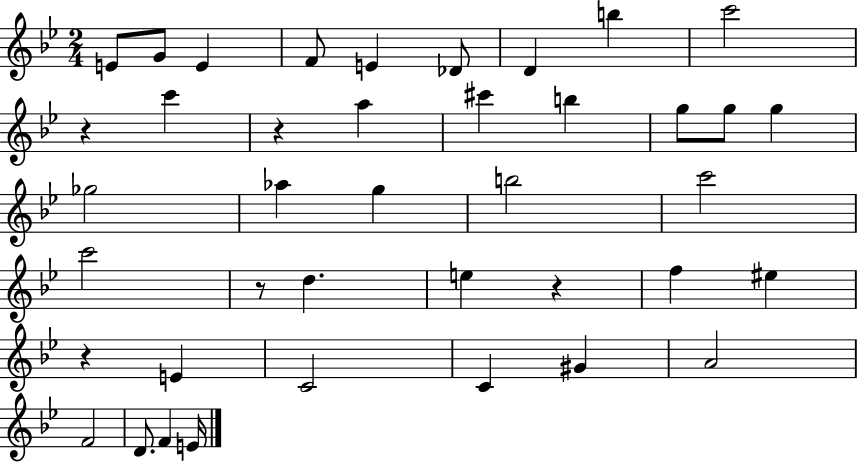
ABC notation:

X:1
T:
M:2/4
L:1/8
K:Bb
=E G =E2 | F =E2 _D | D2 =b2 | c'4 |
z2 c'2 | z2 a2 | ^c'2 =b2 | g g g2 |
_g4 | _a2 g2 | =b4 | c'4 |
c'4 | z d3 | =e2 z2 | f2 ^e2 |
z2 =E2 | C4 | C2 ^G2 | A4 |
F4 | D3/2 F2 =E/2 |]